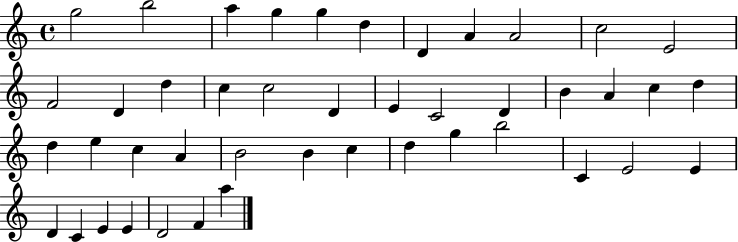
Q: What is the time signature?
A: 4/4